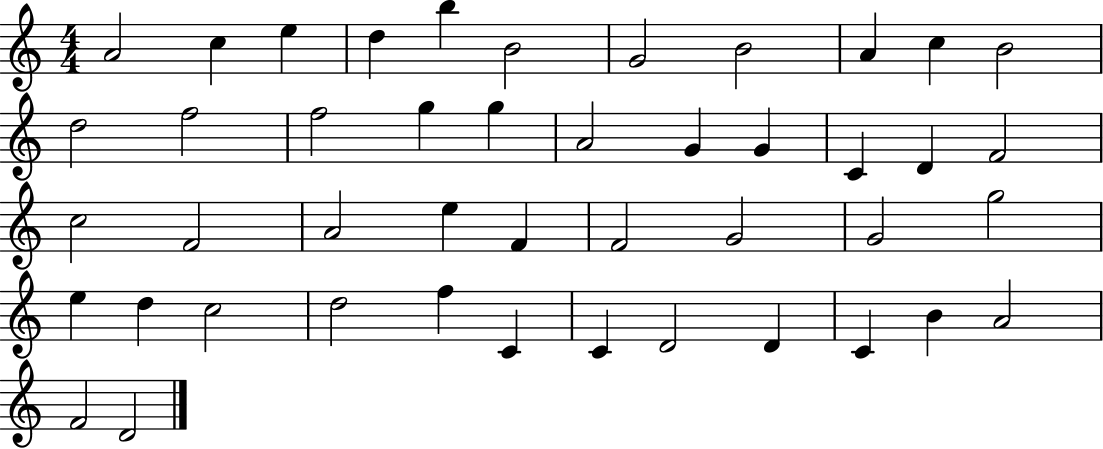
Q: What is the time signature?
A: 4/4